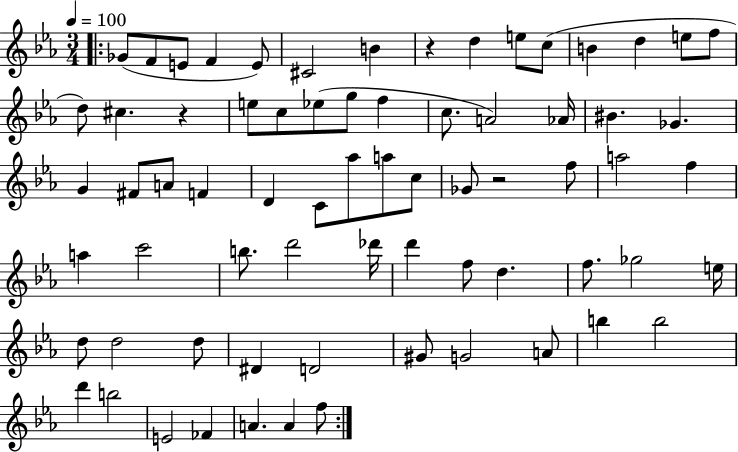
Gb4/e F4/e E4/e F4/q E4/e C#4/h B4/q R/q D5/q E5/e C5/e B4/q D5/q E5/e F5/e D5/e C#5/q. R/q E5/e C5/e Eb5/e G5/e F5/q C5/e. A4/h Ab4/s B#4/q. Gb4/q. G4/q F#4/e A4/e F4/q D4/q C4/e Ab5/e A5/e C5/e Gb4/e R/h F5/e A5/h F5/q A5/q C6/h B5/e. D6/h Db6/s D6/q F5/e D5/q. F5/e. Gb5/h E5/s D5/e D5/h D5/e D#4/q D4/h G#4/e G4/h A4/e B5/q B5/h D6/q B5/h E4/h Fb4/q A4/q. A4/q F5/e